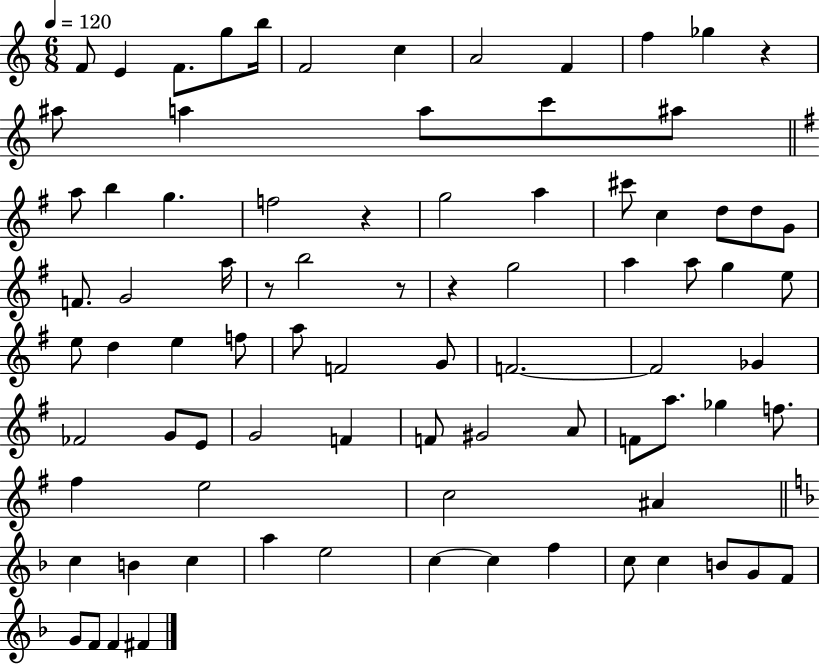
{
  \clef treble
  \numericTimeSignature
  \time 6/8
  \key c \major
  \tempo 4 = 120
  f'8 e'4 f'8. g''8 b''16 | f'2 c''4 | a'2 f'4 | f''4 ges''4 r4 | \break ais''8 a''4 a''8 c'''8 ais''8 | \bar "||" \break \key g \major a''8 b''4 g''4. | f''2 r4 | g''2 a''4 | cis'''8 c''4 d''8 d''8 g'8 | \break f'8. g'2 a''16 | r8 b''2 r8 | r4 g''2 | a''4 a''8 g''4 e''8 | \break e''8 d''4 e''4 f''8 | a''8 f'2 g'8 | f'2.~ | f'2 ges'4 | \break fes'2 g'8 e'8 | g'2 f'4 | f'8 gis'2 a'8 | f'8 a''8. ges''4 f''8. | \break fis''4 e''2 | c''2 ais'4 | \bar "||" \break \key f \major c''4 b'4 c''4 | a''4 e''2 | c''4~ c''4 f''4 | c''8 c''4 b'8 g'8 f'8 | \break g'8 f'8 f'4 fis'4 | \bar "|."
}